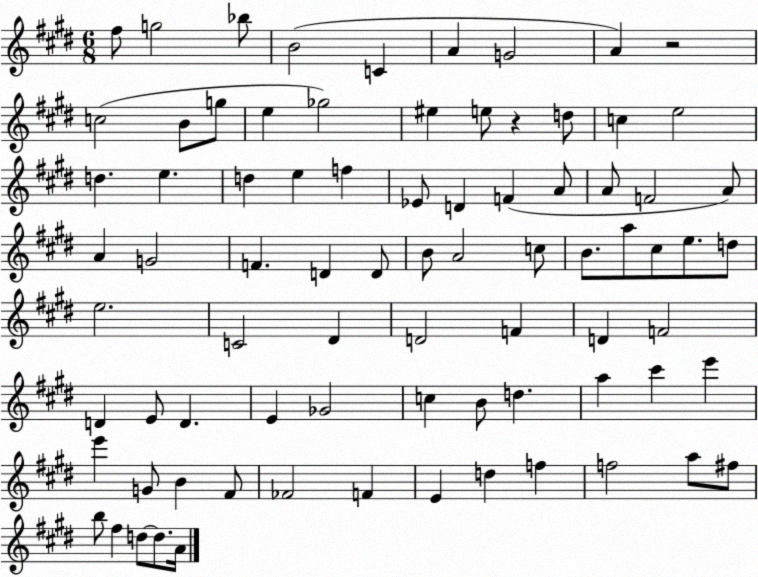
X:1
T:
M:6/8
L:1/8
K:E
f =g4 _b | (B4 =C2 | A2 =G4 | A2) z4 |
(=c4 B =g | e2 _g4) | ^e2 =e z2 =d | =c2 e4 |
=d3 e3 | =d2 e2 =f2 | _E =D2 (=F2 A | A =F4 A) |
A2 =G4 | =F3 =D2 =D | B A4 =c | B3/2 a c e3/2 =d |
e6 | =C4 D2 | =D4 =F2 | =D2 =F4 |
=D2 E =D3 | E2 _G4 | =c2 B =d3 | a2 c'2 e'2 |
e'2 =G B2 F | _F4 =F2 | E2 =d2 =f2 | =f4 a ^f |
b f2 =d- =d3/2 A/2 |]